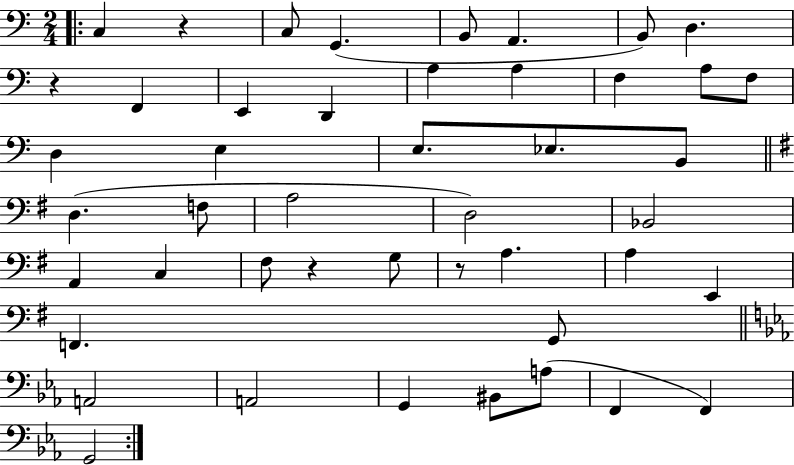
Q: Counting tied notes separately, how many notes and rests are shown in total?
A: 46